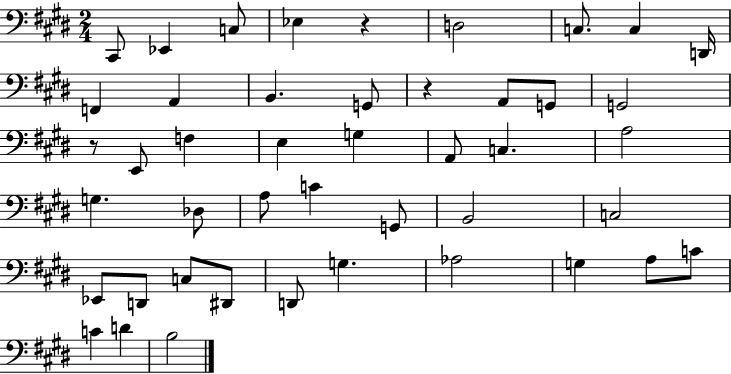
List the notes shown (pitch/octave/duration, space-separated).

C#2/e Eb2/q C3/e Eb3/q R/q D3/h C3/e. C3/q D2/s F2/q A2/q B2/q. G2/e R/q A2/e G2/e G2/h R/e E2/e F3/q E3/q G3/q A2/e C3/q. A3/h G3/q. Db3/e A3/e C4/q G2/e B2/h C3/h Eb2/e D2/e C3/e D#2/e D2/e G3/q. Ab3/h G3/q A3/e C4/e C4/q D4/q B3/h